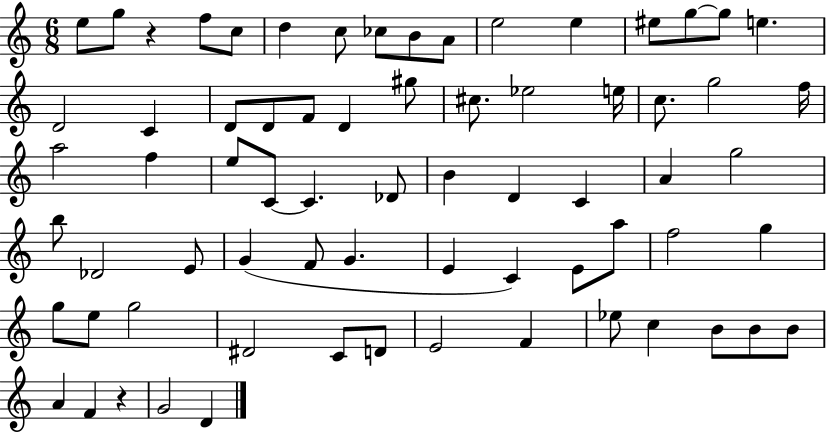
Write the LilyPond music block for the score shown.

{
  \clef treble
  \numericTimeSignature
  \time 6/8
  \key c \major
  e''8 g''8 r4 f''8 c''8 | d''4 c''8 ces''8 b'8 a'8 | e''2 e''4 | eis''8 g''8~ g''8 e''4. | \break d'2 c'4 | d'8 d'8 f'8 d'4 gis''8 | cis''8. ees''2 e''16 | c''8. g''2 f''16 | \break a''2 f''4 | e''8 c'8~ c'4. des'8 | b'4 d'4 c'4 | a'4 g''2 | \break b''8 des'2 e'8 | g'4( f'8 g'4. | e'4 c'4) e'8 a''8 | f''2 g''4 | \break g''8 e''8 g''2 | dis'2 c'8 d'8 | e'2 f'4 | ees''8 c''4 b'8 b'8 b'8 | \break a'4 f'4 r4 | g'2 d'4 | \bar "|."
}